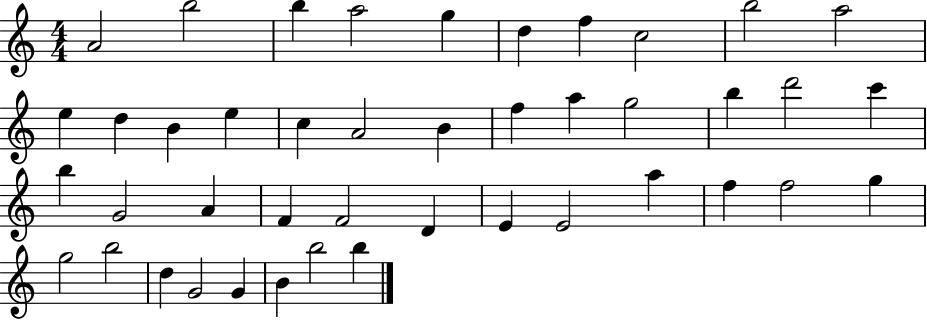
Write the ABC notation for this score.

X:1
T:
M:4/4
L:1/8
K:C
A4 b4 | b2 a4 g2 | d2 f2 c4 | b4 a4 |
e2 d2 B2 e2 | c2 A4 B2 | f2 a2 g4 | b2 d'4 c'2 |
b2 G4 A2 | F2 F4 D2 | E2 E4 a2 | f2 f4 g2 |
g4 b4 | d2 G4 G2 | B2 b4 b2 |]